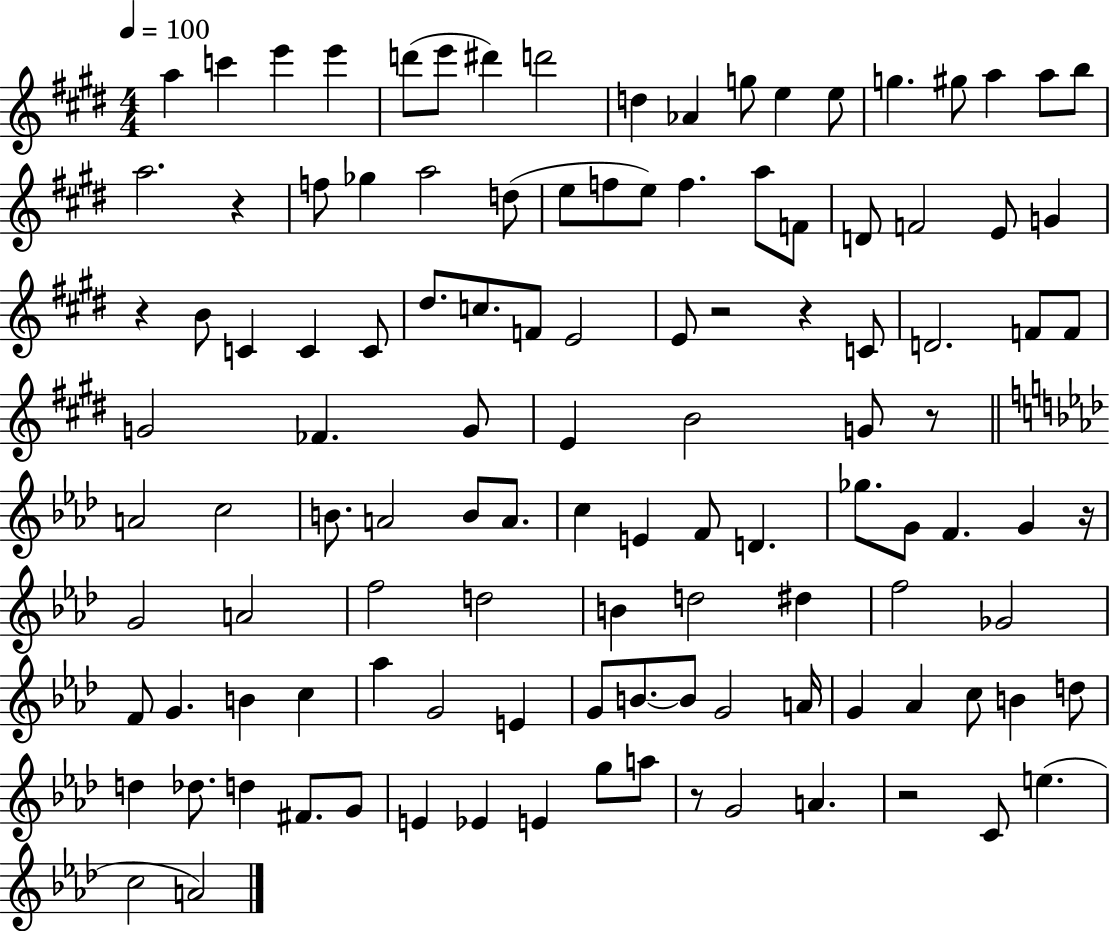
X:1
T:
M:4/4
L:1/8
Q:1/4=100
K:E
a2 =c'2 e'2 e'2 | (=d' e' ^d'2) =d'4 | =d2 _A2 =g e2 e | =g3 ^g a2 a b |
a6 z2 | =f _g2 a4 (=d | e =f e) =f3 a =F | =D =F4 E =G2 |
z2 B =C2 =C2 =C | d3/2 =c3/2 =F E4 | E z4 z2 =C | =D6 =F =F |
=G4 _F3 =G | E2 B4 =G z ||
K:Ab
=A4 c4 | =B3/2 =A4 =B =A3/2 | c2 =E2 F =D3 | _g3/2 =G F3 =G2 z/2 |
G4 =A4 | f4 =d4 | =B2 =d4 ^d2 | f4 _G4 |
F G3 =B2 c2 | a2 G4 =E2 | G =B3/2- =B G4 =A/2 | G2 A2 c =B2 =d |
=d2 _d3/2 =d2 ^F3/2 G | =E2 _E2 =E2 g =a | z G4 =A3 | z4 C (=e3 |
c4 =A4) |]